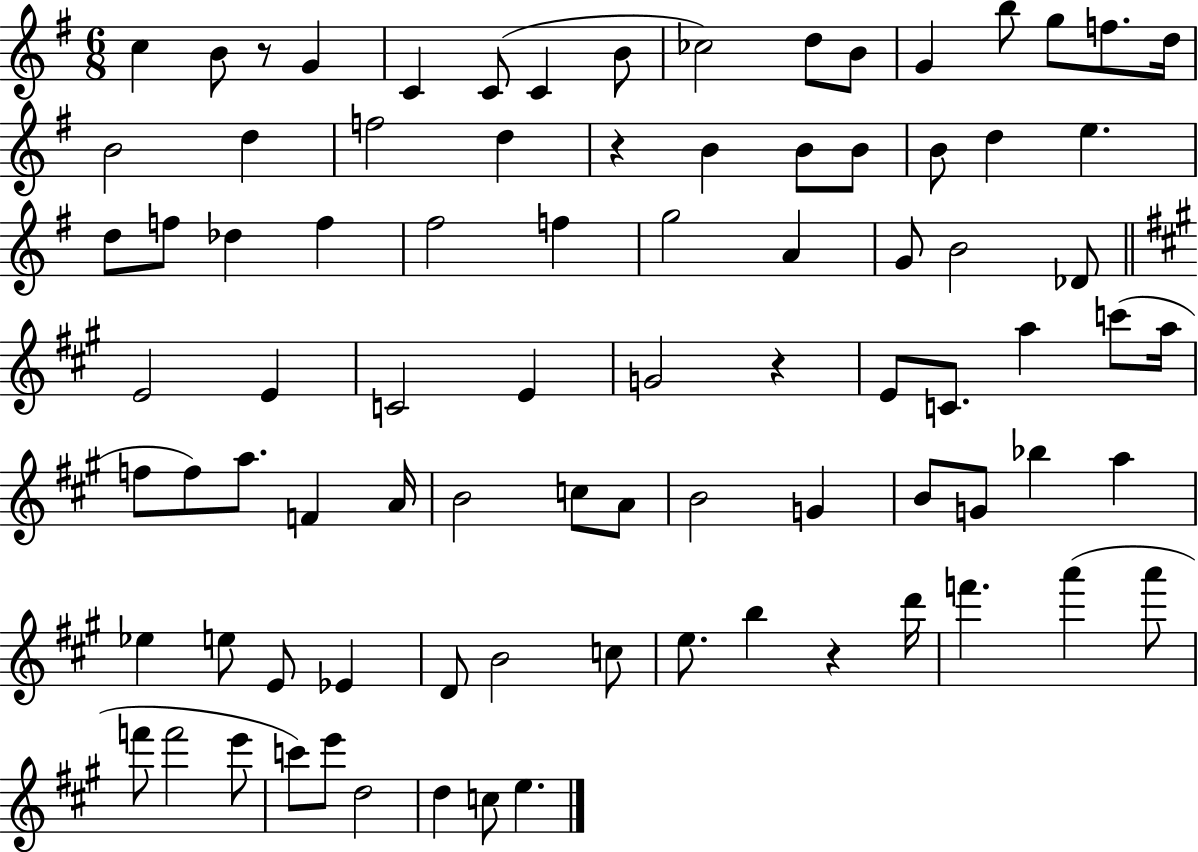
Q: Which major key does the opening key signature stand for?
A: G major